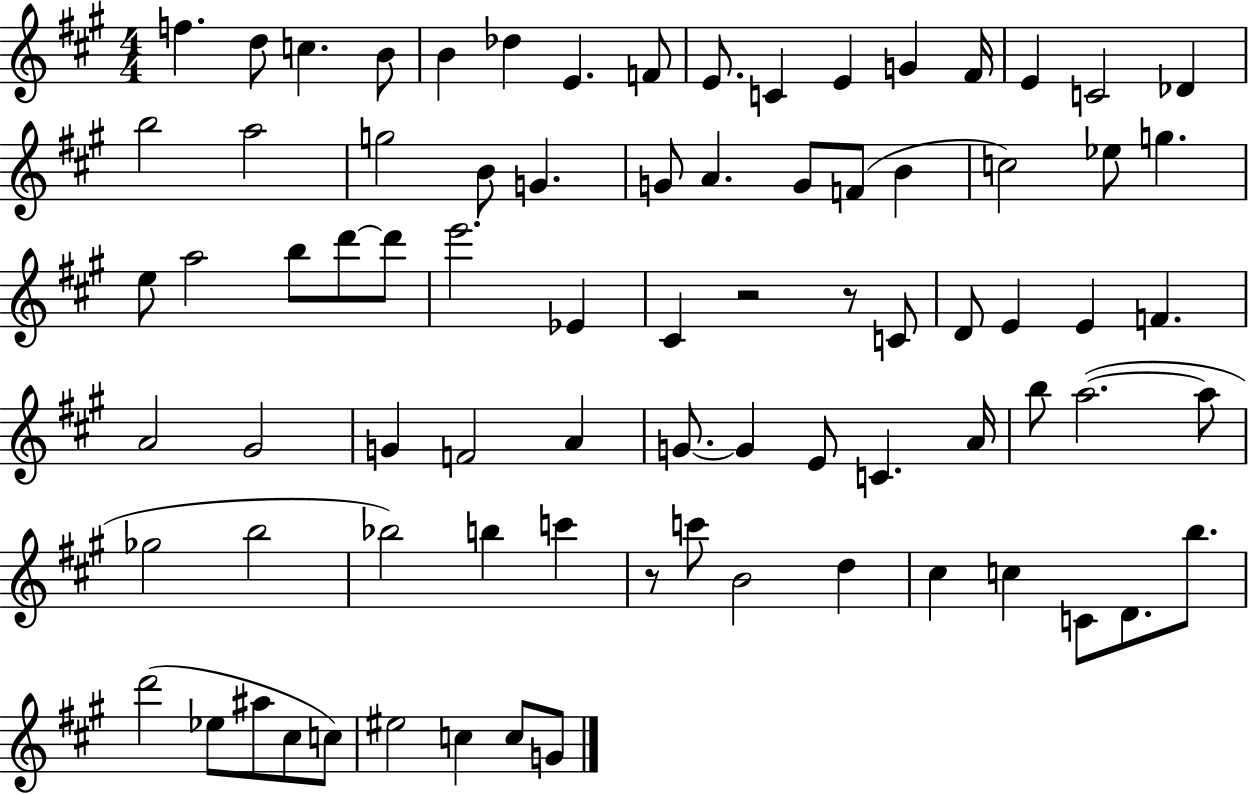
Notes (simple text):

F5/q. D5/e C5/q. B4/e B4/q Db5/q E4/q. F4/e E4/e. C4/q E4/q G4/q F#4/s E4/q C4/h Db4/q B5/h A5/h G5/h B4/e G4/q. G4/e A4/q. G4/e F4/e B4/q C5/h Eb5/e G5/q. E5/e A5/h B5/e D6/e D6/e E6/h. Eb4/q C#4/q R/h R/e C4/e D4/e E4/q E4/q F4/q. A4/h G#4/h G4/q F4/h A4/q G4/e. G4/q E4/e C4/q. A4/s B5/e A5/h. A5/e Gb5/h B5/h Bb5/h B5/q C6/q R/e C6/e B4/h D5/q C#5/q C5/q C4/e D4/e. B5/e. D6/h Eb5/e A#5/e C#5/e C5/e E#5/h C5/q C5/e G4/e